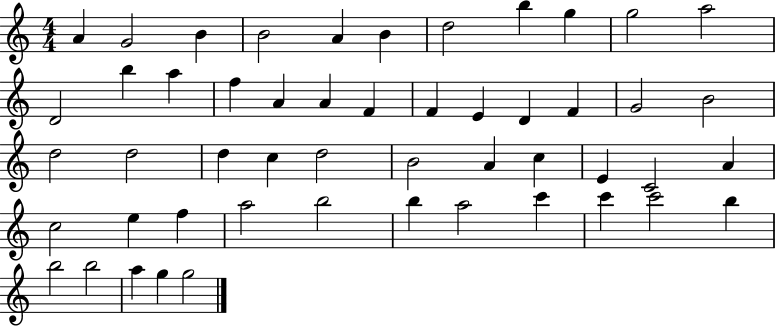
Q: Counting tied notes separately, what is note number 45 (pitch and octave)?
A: C6